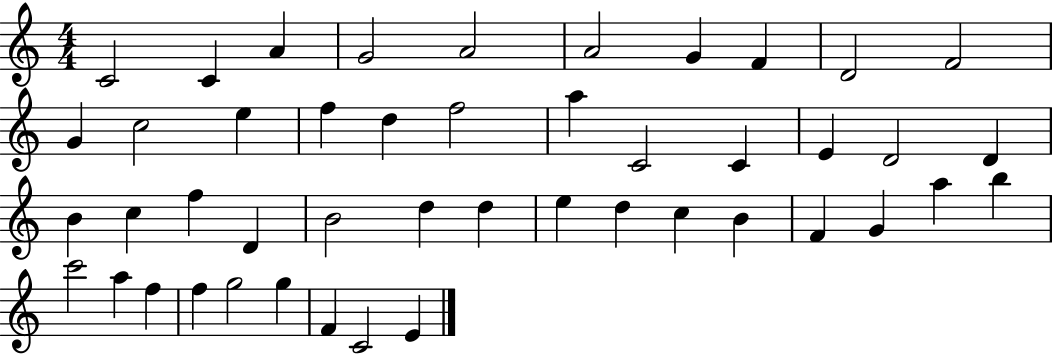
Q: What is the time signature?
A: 4/4